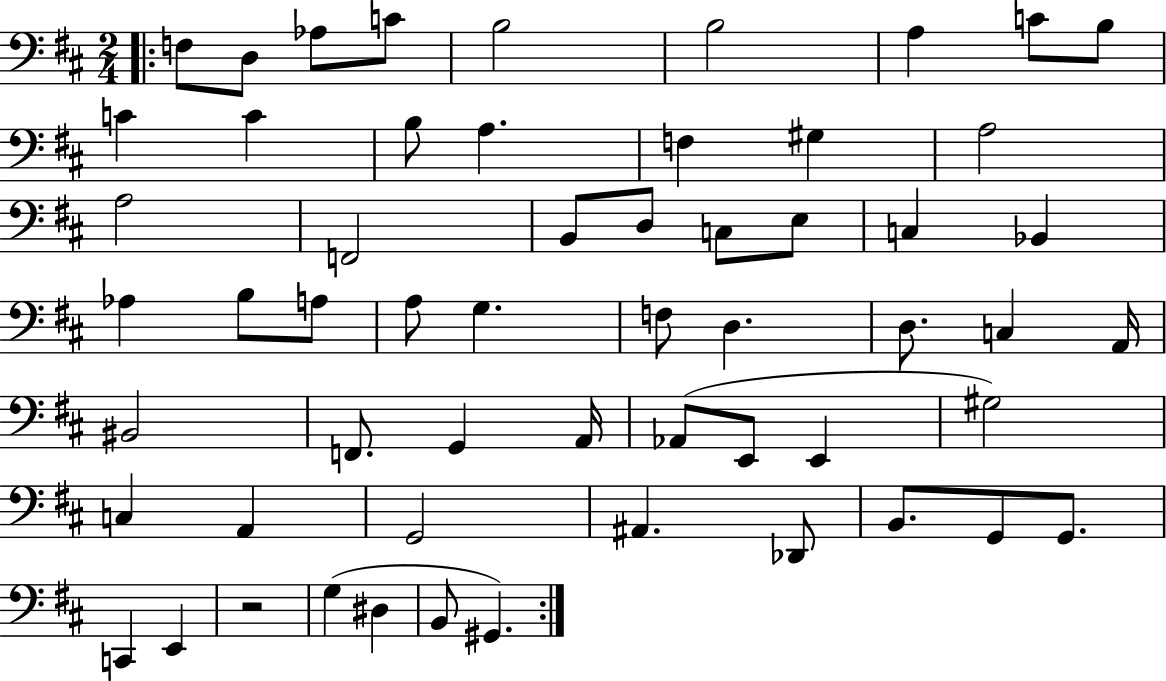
F3/e D3/e Ab3/e C4/e B3/h B3/h A3/q C4/e B3/e C4/q C4/q B3/e A3/q. F3/q G#3/q A3/h A3/h F2/h B2/e D3/e C3/e E3/e C3/q Bb2/q Ab3/q B3/e A3/e A3/e G3/q. F3/e D3/q. D3/e. C3/q A2/s B#2/h F2/e. G2/q A2/s Ab2/e E2/e E2/q G#3/h C3/q A2/q G2/h A#2/q. Db2/e B2/e. G2/e G2/e. C2/q E2/q R/h G3/q D#3/q B2/e G#2/q.